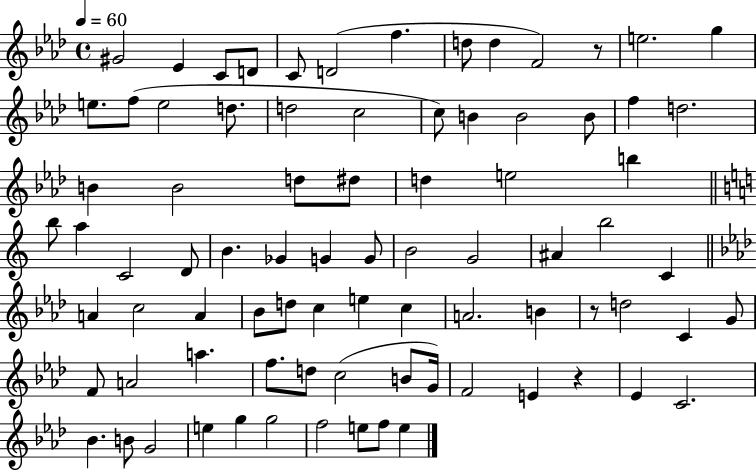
G#4/h Eb4/q C4/e D4/e C4/e D4/h F5/q. D5/e D5/q F4/h R/e E5/h. G5/q E5/e. F5/e E5/h D5/e. D5/h C5/h C5/e B4/q B4/h B4/e F5/q D5/h. B4/q B4/h D5/e D#5/e D5/q E5/h B5/q B5/e A5/q C4/h D4/e B4/q. Gb4/q G4/q G4/e B4/h G4/h A#4/q B5/h C4/q A4/q C5/h A4/q Bb4/e D5/e C5/q E5/q C5/q A4/h. B4/q R/e D5/h C4/q G4/e F4/e A4/h A5/q. F5/e. D5/e C5/h B4/e G4/s F4/h E4/q R/q Eb4/q C4/h. Bb4/q. B4/e G4/h E5/q G5/q G5/h F5/h E5/e F5/e E5/q